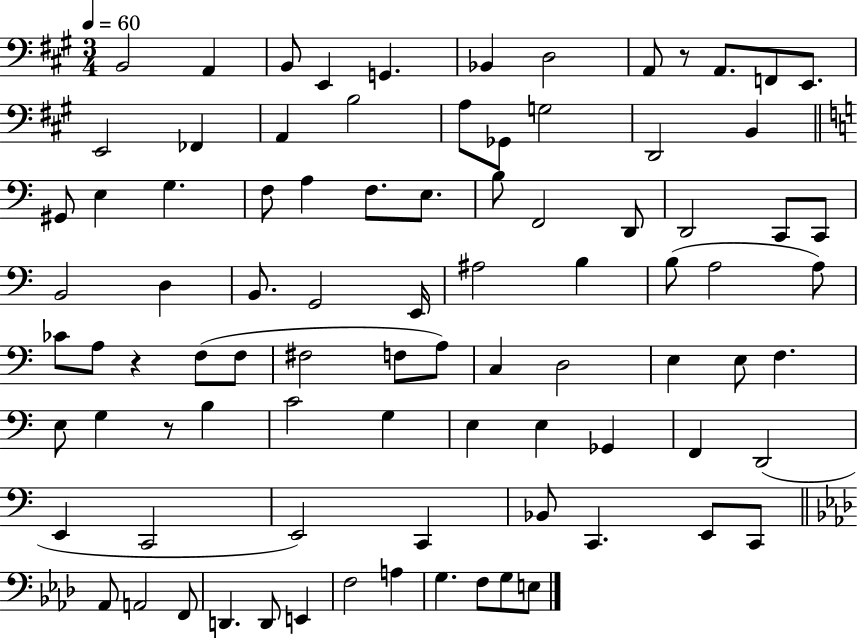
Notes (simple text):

B2/h A2/q B2/e E2/q G2/q. Bb2/q D3/h A2/e R/e A2/e. F2/e E2/e. E2/h Fb2/q A2/q B3/h A3/e Gb2/e G3/h D2/h B2/q G#2/e E3/q G3/q. F3/e A3/q F3/e. E3/e. B3/e F2/h D2/e D2/h C2/e C2/e B2/h D3/q B2/e. G2/h E2/s A#3/h B3/q B3/e A3/h A3/e Cb4/e A3/e R/q F3/e F3/e F#3/h F3/e A3/e C3/q D3/h E3/q E3/e F3/q. E3/e G3/q R/e B3/q C4/h G3/q E3/q E3/q Gb2/q F2/q D2/h E2/q C2/h E2/h C2/q Bb2/e C2/q. E2/e C2/e Ab2/e A2/h F2/e D2/q. D2/e E2/q F3/h A3/q G3/q. F3/e G3/e E3/e